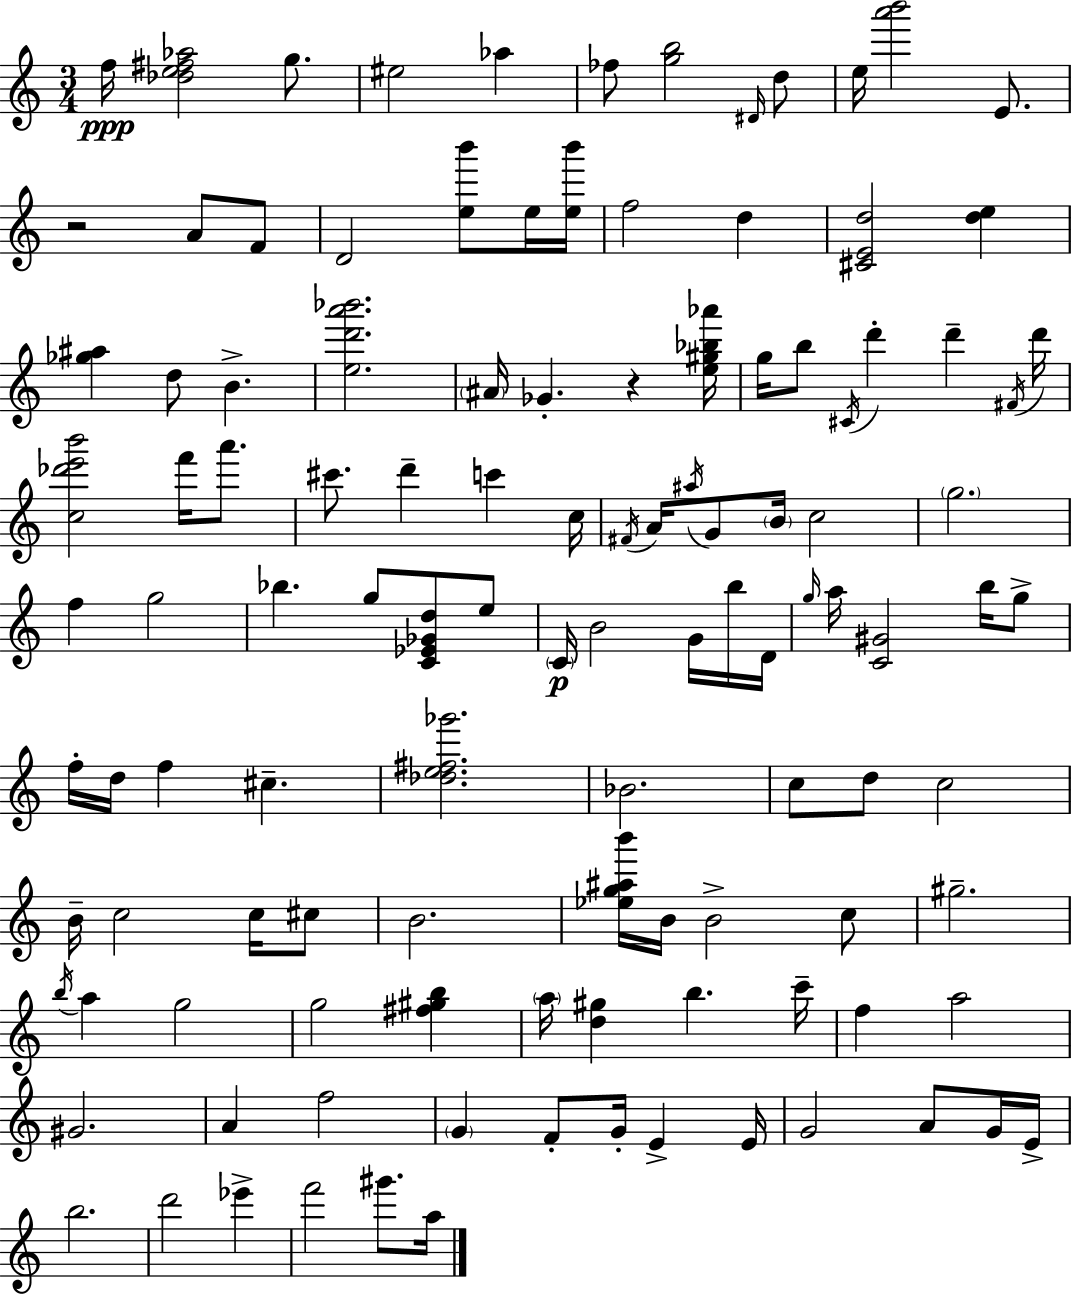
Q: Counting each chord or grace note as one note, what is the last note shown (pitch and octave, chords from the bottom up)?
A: A5